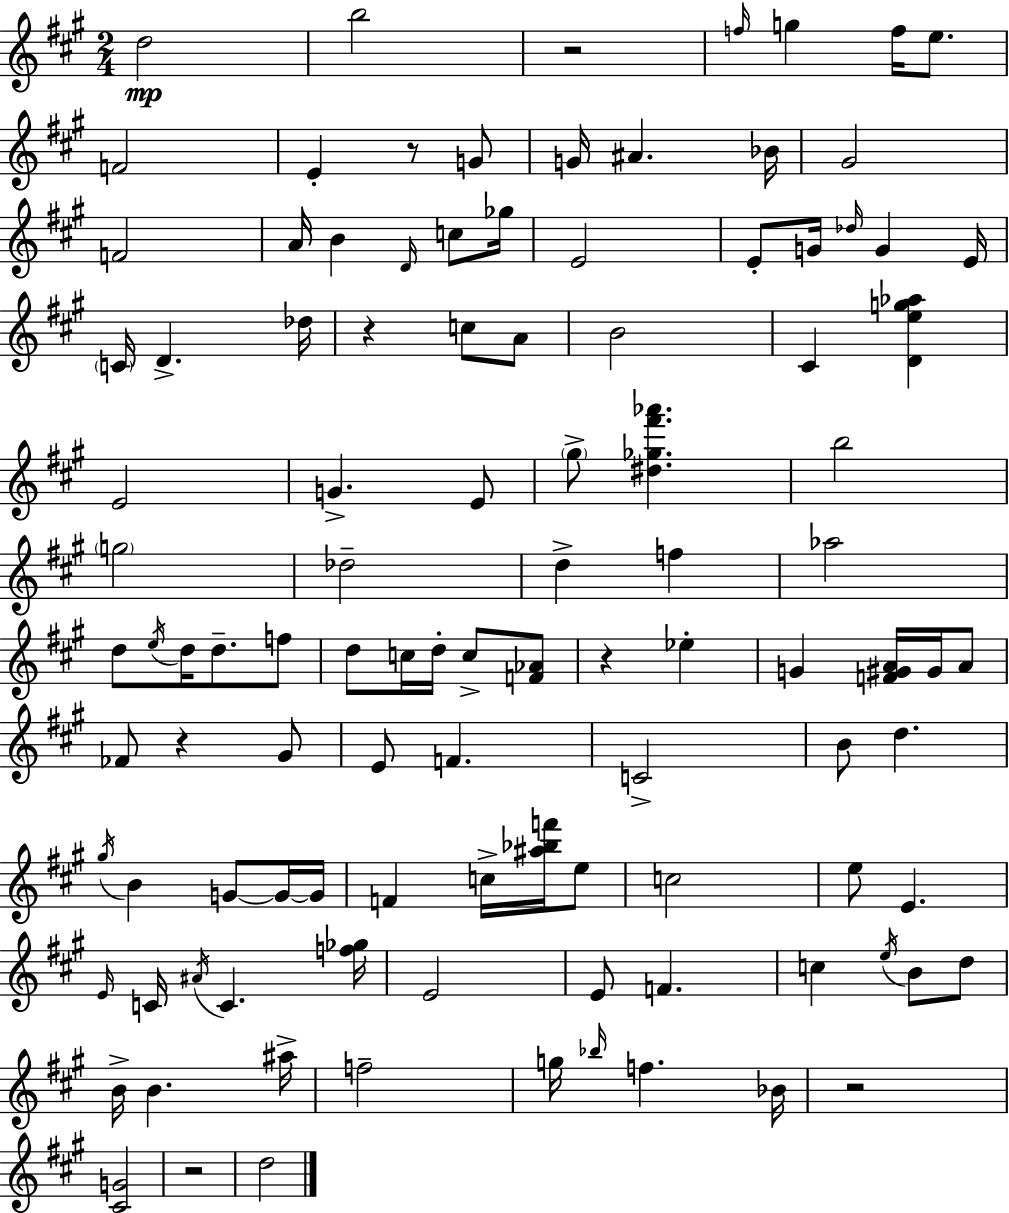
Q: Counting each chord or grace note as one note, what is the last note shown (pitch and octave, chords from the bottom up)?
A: D5